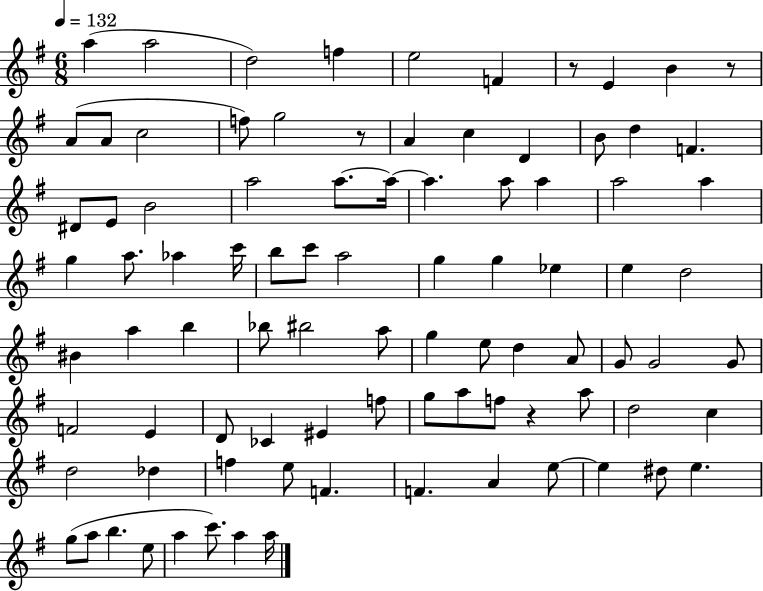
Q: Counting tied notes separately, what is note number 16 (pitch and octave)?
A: D4